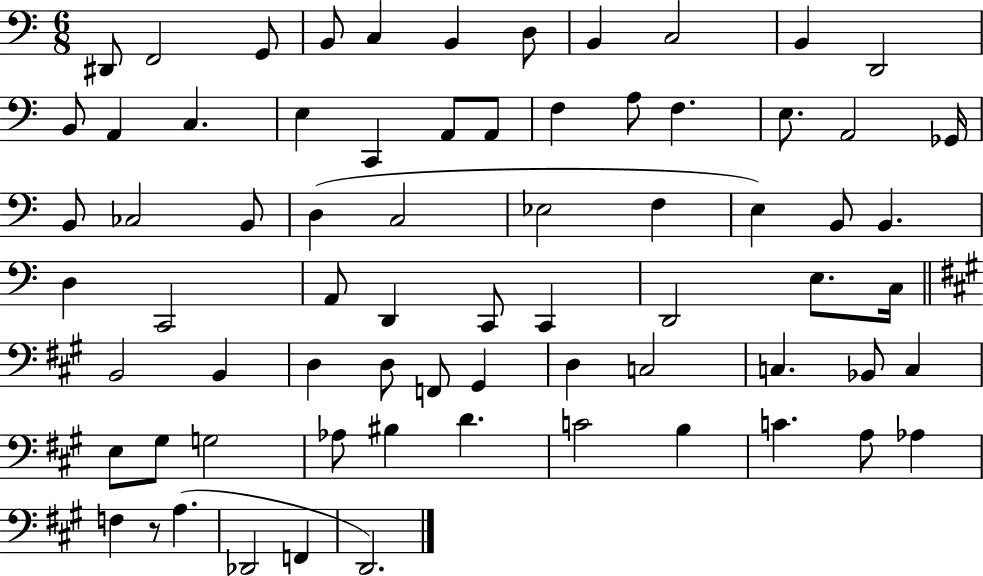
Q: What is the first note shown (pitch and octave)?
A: D#2